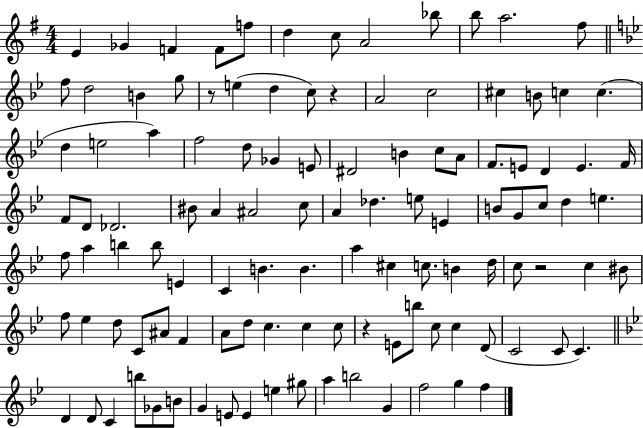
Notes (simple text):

E4/q Gb4/q F4/q F4/e F5/e D5/q C5/e A4/h Bb5/e B5/e A5/h. F#5/e F5/e D5/h B4/q G5/e R/e E5/q D5/q C5/e R/q A4/h C5/h C#5/q B4/e C5/q C5/q. D5/q E5/h A5/q F5/h D5/e Gb4/q E4/e D#4/h B4/q C5/e A4/e F4/e. E4/e D4/q E4/q. F4/s F4/e D4/e Db4/h. B#4/e A4/q A#4/h C5/e A4/q Db5/q. E5/e E4/q B4/e G4/e C5/e D5/q E5/q. F5/e A5/q B5/q B5/e E4/q C4/q B4/q. B4/q. A5/q C#5/q C5/e. B4/q D5/s C5/e R/h C5/q B#4/e F5/e Eb5/q D5/e C4/e A#4/e F4/q A4/e D5/e C5/q. C5/q C5/e R/q E4/e B5/e C5/e C5/q D4/e C4/h C4/e C4/q. D4/q D4/e C4/q B5/e Gb4/e B4/e G4/q E4/e E4/q E5/q G#5/e A5/q B5/h G4/q F5/h G5/q F5/q